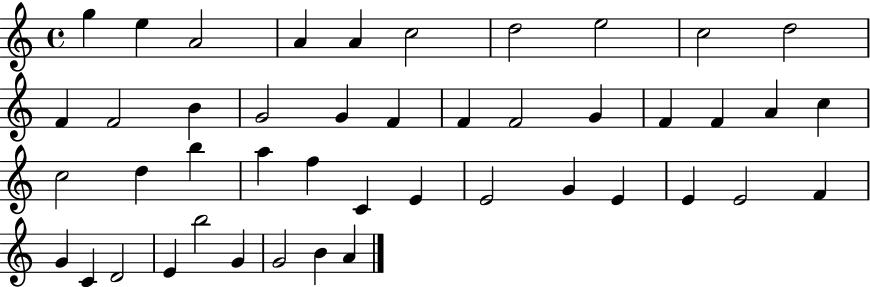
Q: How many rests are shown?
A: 0